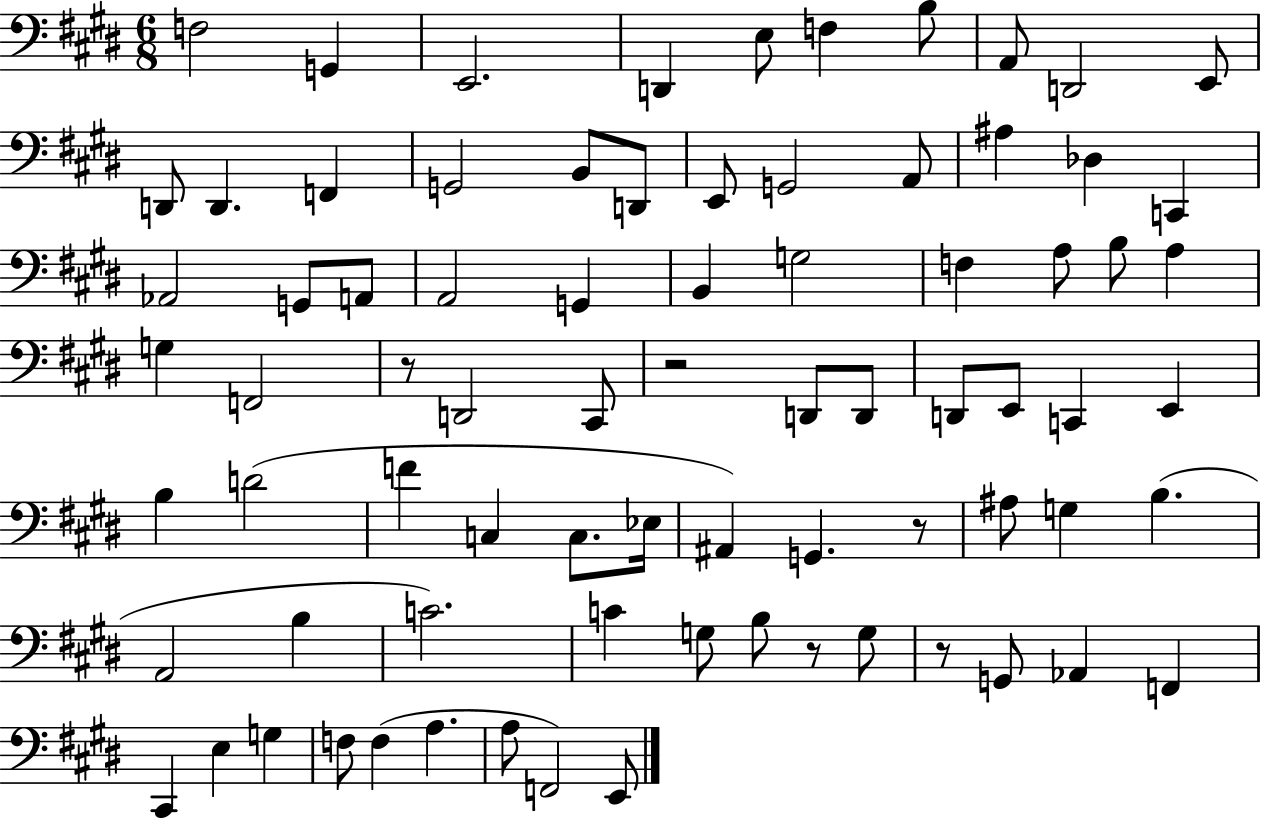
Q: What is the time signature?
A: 6/8